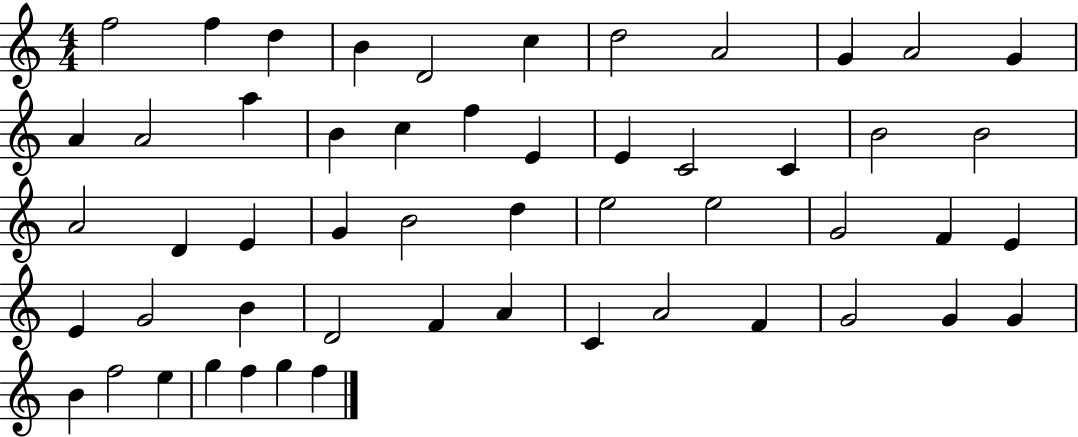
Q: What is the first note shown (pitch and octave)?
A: F5